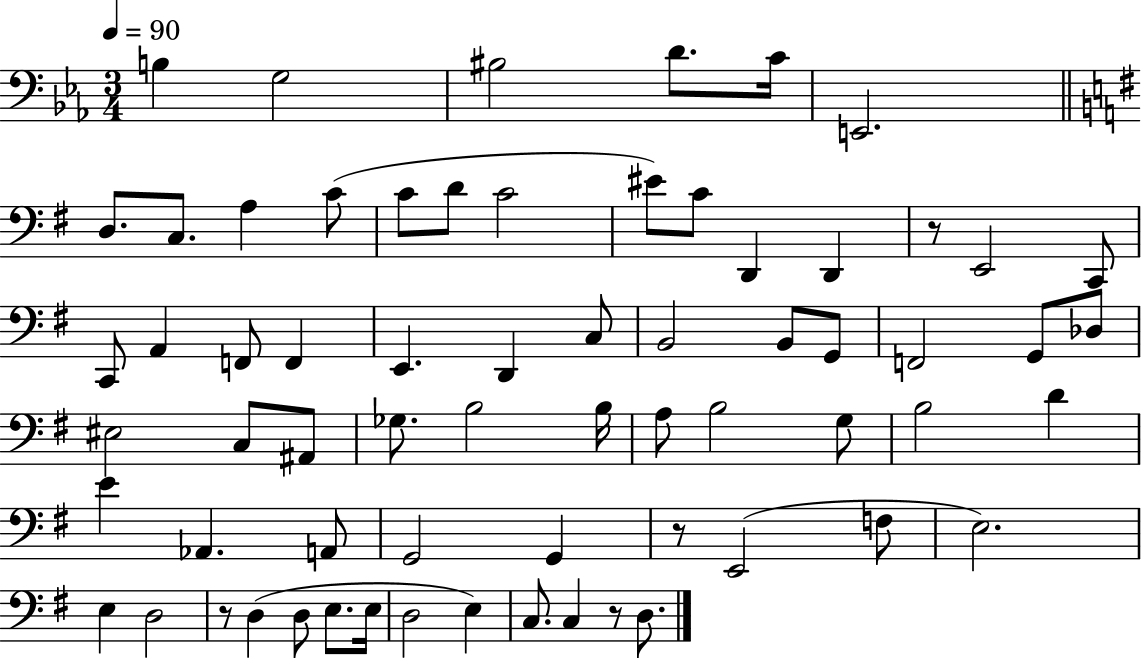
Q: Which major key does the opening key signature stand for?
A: Eb major